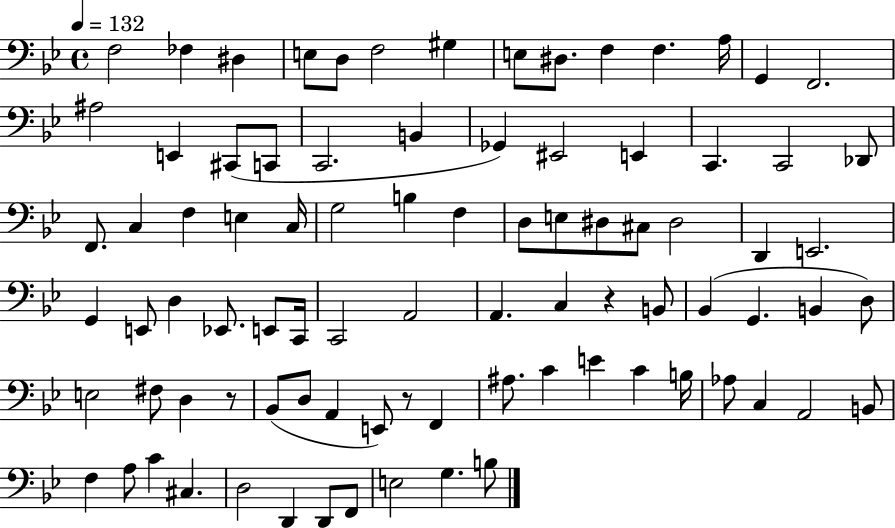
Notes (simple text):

F3/h Fb3/q D#3/q E3/e D3/e F3/h G#3/q E3/e D#3/e. F3/q F3/q. A3/s G2/q F2/h. A#3/h E2/q C#2/e C2/e C2/h. B2/q Gb2/q E#2/h E2/q C2/q. C2/h Db2/e F2/e. C3/q F3/q E3/q C3/s G3/h B3/q F3/q D3/e E3/e D#3/e C#3/e D#3/h D2/q E2/h. G2/q E2/e D3/q Eb2/e. E2/e C2/s C2/h A2/h A2/q. C3/q R/q B2/e Bb2/q G2/q. B2/q D3/e E3/h F#3/e D3/q R/e Bb2/e D3/e A2/q E2/e R/e F2/q A#3/e. C4/q E4/q C4/q B3/s Ab3/e C3/q A2/h B2/e F3/q A3/e C4/q C#3/q. D3/h D2/q D2/e F2/e E3/h G3/q. B3/e